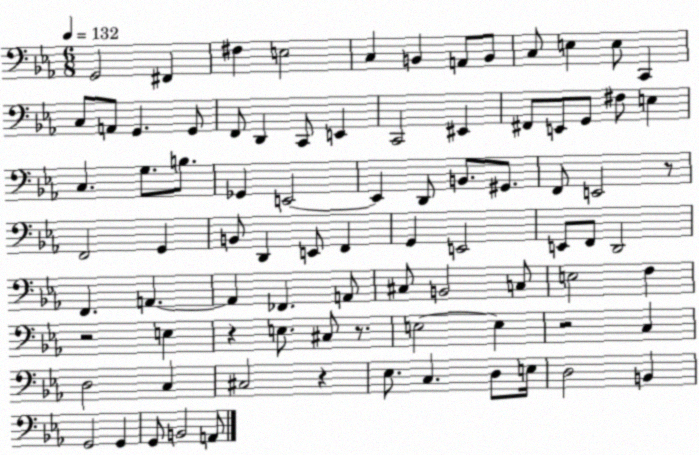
X:1
T:
M:6/8
L:1/8
Q:1/4=132
K:Eb clef=bass
G,,4 ^F,,2 | ^F,2 =E,4 | C,2 =B,,2 =A,, =B,, | C, =E,2 =E, C,,2 |
C, =A,, G,,3 G,, | F,, D,,2 C,, =E,,2 | C,,4 ^E,,2 | ^F,, =E,, G,, ^F, =E,2 |
C,3 G,3/2 =B,3/2 | _G,,2 =E,,4- | =E,,2 D,, =B,,3/2 ^G,,3/2 | F,, =E,,4 z |
F,,4 G,,2 | =B,, D,,2 =E,, F,,2 | G,,2 =E,,4 | =E,, F,, D,,4 |
F,,3 =A,,3- | =A,,2 _F,,3 =A,, | ^C, =B,,4 =C, | =E,4 F,2 |
z4 =E,2 | z2 =E,3/2 ^C, z3/2 | =E,4- =E,2 | z4 C,2 |
D,4 C,2 | ^C,4 z2 | E,3/2 C,3 D, =E,/2 | D,4 =B,,2 |
G,,4 G,,2 | G,, =B,,4 =A,, |]